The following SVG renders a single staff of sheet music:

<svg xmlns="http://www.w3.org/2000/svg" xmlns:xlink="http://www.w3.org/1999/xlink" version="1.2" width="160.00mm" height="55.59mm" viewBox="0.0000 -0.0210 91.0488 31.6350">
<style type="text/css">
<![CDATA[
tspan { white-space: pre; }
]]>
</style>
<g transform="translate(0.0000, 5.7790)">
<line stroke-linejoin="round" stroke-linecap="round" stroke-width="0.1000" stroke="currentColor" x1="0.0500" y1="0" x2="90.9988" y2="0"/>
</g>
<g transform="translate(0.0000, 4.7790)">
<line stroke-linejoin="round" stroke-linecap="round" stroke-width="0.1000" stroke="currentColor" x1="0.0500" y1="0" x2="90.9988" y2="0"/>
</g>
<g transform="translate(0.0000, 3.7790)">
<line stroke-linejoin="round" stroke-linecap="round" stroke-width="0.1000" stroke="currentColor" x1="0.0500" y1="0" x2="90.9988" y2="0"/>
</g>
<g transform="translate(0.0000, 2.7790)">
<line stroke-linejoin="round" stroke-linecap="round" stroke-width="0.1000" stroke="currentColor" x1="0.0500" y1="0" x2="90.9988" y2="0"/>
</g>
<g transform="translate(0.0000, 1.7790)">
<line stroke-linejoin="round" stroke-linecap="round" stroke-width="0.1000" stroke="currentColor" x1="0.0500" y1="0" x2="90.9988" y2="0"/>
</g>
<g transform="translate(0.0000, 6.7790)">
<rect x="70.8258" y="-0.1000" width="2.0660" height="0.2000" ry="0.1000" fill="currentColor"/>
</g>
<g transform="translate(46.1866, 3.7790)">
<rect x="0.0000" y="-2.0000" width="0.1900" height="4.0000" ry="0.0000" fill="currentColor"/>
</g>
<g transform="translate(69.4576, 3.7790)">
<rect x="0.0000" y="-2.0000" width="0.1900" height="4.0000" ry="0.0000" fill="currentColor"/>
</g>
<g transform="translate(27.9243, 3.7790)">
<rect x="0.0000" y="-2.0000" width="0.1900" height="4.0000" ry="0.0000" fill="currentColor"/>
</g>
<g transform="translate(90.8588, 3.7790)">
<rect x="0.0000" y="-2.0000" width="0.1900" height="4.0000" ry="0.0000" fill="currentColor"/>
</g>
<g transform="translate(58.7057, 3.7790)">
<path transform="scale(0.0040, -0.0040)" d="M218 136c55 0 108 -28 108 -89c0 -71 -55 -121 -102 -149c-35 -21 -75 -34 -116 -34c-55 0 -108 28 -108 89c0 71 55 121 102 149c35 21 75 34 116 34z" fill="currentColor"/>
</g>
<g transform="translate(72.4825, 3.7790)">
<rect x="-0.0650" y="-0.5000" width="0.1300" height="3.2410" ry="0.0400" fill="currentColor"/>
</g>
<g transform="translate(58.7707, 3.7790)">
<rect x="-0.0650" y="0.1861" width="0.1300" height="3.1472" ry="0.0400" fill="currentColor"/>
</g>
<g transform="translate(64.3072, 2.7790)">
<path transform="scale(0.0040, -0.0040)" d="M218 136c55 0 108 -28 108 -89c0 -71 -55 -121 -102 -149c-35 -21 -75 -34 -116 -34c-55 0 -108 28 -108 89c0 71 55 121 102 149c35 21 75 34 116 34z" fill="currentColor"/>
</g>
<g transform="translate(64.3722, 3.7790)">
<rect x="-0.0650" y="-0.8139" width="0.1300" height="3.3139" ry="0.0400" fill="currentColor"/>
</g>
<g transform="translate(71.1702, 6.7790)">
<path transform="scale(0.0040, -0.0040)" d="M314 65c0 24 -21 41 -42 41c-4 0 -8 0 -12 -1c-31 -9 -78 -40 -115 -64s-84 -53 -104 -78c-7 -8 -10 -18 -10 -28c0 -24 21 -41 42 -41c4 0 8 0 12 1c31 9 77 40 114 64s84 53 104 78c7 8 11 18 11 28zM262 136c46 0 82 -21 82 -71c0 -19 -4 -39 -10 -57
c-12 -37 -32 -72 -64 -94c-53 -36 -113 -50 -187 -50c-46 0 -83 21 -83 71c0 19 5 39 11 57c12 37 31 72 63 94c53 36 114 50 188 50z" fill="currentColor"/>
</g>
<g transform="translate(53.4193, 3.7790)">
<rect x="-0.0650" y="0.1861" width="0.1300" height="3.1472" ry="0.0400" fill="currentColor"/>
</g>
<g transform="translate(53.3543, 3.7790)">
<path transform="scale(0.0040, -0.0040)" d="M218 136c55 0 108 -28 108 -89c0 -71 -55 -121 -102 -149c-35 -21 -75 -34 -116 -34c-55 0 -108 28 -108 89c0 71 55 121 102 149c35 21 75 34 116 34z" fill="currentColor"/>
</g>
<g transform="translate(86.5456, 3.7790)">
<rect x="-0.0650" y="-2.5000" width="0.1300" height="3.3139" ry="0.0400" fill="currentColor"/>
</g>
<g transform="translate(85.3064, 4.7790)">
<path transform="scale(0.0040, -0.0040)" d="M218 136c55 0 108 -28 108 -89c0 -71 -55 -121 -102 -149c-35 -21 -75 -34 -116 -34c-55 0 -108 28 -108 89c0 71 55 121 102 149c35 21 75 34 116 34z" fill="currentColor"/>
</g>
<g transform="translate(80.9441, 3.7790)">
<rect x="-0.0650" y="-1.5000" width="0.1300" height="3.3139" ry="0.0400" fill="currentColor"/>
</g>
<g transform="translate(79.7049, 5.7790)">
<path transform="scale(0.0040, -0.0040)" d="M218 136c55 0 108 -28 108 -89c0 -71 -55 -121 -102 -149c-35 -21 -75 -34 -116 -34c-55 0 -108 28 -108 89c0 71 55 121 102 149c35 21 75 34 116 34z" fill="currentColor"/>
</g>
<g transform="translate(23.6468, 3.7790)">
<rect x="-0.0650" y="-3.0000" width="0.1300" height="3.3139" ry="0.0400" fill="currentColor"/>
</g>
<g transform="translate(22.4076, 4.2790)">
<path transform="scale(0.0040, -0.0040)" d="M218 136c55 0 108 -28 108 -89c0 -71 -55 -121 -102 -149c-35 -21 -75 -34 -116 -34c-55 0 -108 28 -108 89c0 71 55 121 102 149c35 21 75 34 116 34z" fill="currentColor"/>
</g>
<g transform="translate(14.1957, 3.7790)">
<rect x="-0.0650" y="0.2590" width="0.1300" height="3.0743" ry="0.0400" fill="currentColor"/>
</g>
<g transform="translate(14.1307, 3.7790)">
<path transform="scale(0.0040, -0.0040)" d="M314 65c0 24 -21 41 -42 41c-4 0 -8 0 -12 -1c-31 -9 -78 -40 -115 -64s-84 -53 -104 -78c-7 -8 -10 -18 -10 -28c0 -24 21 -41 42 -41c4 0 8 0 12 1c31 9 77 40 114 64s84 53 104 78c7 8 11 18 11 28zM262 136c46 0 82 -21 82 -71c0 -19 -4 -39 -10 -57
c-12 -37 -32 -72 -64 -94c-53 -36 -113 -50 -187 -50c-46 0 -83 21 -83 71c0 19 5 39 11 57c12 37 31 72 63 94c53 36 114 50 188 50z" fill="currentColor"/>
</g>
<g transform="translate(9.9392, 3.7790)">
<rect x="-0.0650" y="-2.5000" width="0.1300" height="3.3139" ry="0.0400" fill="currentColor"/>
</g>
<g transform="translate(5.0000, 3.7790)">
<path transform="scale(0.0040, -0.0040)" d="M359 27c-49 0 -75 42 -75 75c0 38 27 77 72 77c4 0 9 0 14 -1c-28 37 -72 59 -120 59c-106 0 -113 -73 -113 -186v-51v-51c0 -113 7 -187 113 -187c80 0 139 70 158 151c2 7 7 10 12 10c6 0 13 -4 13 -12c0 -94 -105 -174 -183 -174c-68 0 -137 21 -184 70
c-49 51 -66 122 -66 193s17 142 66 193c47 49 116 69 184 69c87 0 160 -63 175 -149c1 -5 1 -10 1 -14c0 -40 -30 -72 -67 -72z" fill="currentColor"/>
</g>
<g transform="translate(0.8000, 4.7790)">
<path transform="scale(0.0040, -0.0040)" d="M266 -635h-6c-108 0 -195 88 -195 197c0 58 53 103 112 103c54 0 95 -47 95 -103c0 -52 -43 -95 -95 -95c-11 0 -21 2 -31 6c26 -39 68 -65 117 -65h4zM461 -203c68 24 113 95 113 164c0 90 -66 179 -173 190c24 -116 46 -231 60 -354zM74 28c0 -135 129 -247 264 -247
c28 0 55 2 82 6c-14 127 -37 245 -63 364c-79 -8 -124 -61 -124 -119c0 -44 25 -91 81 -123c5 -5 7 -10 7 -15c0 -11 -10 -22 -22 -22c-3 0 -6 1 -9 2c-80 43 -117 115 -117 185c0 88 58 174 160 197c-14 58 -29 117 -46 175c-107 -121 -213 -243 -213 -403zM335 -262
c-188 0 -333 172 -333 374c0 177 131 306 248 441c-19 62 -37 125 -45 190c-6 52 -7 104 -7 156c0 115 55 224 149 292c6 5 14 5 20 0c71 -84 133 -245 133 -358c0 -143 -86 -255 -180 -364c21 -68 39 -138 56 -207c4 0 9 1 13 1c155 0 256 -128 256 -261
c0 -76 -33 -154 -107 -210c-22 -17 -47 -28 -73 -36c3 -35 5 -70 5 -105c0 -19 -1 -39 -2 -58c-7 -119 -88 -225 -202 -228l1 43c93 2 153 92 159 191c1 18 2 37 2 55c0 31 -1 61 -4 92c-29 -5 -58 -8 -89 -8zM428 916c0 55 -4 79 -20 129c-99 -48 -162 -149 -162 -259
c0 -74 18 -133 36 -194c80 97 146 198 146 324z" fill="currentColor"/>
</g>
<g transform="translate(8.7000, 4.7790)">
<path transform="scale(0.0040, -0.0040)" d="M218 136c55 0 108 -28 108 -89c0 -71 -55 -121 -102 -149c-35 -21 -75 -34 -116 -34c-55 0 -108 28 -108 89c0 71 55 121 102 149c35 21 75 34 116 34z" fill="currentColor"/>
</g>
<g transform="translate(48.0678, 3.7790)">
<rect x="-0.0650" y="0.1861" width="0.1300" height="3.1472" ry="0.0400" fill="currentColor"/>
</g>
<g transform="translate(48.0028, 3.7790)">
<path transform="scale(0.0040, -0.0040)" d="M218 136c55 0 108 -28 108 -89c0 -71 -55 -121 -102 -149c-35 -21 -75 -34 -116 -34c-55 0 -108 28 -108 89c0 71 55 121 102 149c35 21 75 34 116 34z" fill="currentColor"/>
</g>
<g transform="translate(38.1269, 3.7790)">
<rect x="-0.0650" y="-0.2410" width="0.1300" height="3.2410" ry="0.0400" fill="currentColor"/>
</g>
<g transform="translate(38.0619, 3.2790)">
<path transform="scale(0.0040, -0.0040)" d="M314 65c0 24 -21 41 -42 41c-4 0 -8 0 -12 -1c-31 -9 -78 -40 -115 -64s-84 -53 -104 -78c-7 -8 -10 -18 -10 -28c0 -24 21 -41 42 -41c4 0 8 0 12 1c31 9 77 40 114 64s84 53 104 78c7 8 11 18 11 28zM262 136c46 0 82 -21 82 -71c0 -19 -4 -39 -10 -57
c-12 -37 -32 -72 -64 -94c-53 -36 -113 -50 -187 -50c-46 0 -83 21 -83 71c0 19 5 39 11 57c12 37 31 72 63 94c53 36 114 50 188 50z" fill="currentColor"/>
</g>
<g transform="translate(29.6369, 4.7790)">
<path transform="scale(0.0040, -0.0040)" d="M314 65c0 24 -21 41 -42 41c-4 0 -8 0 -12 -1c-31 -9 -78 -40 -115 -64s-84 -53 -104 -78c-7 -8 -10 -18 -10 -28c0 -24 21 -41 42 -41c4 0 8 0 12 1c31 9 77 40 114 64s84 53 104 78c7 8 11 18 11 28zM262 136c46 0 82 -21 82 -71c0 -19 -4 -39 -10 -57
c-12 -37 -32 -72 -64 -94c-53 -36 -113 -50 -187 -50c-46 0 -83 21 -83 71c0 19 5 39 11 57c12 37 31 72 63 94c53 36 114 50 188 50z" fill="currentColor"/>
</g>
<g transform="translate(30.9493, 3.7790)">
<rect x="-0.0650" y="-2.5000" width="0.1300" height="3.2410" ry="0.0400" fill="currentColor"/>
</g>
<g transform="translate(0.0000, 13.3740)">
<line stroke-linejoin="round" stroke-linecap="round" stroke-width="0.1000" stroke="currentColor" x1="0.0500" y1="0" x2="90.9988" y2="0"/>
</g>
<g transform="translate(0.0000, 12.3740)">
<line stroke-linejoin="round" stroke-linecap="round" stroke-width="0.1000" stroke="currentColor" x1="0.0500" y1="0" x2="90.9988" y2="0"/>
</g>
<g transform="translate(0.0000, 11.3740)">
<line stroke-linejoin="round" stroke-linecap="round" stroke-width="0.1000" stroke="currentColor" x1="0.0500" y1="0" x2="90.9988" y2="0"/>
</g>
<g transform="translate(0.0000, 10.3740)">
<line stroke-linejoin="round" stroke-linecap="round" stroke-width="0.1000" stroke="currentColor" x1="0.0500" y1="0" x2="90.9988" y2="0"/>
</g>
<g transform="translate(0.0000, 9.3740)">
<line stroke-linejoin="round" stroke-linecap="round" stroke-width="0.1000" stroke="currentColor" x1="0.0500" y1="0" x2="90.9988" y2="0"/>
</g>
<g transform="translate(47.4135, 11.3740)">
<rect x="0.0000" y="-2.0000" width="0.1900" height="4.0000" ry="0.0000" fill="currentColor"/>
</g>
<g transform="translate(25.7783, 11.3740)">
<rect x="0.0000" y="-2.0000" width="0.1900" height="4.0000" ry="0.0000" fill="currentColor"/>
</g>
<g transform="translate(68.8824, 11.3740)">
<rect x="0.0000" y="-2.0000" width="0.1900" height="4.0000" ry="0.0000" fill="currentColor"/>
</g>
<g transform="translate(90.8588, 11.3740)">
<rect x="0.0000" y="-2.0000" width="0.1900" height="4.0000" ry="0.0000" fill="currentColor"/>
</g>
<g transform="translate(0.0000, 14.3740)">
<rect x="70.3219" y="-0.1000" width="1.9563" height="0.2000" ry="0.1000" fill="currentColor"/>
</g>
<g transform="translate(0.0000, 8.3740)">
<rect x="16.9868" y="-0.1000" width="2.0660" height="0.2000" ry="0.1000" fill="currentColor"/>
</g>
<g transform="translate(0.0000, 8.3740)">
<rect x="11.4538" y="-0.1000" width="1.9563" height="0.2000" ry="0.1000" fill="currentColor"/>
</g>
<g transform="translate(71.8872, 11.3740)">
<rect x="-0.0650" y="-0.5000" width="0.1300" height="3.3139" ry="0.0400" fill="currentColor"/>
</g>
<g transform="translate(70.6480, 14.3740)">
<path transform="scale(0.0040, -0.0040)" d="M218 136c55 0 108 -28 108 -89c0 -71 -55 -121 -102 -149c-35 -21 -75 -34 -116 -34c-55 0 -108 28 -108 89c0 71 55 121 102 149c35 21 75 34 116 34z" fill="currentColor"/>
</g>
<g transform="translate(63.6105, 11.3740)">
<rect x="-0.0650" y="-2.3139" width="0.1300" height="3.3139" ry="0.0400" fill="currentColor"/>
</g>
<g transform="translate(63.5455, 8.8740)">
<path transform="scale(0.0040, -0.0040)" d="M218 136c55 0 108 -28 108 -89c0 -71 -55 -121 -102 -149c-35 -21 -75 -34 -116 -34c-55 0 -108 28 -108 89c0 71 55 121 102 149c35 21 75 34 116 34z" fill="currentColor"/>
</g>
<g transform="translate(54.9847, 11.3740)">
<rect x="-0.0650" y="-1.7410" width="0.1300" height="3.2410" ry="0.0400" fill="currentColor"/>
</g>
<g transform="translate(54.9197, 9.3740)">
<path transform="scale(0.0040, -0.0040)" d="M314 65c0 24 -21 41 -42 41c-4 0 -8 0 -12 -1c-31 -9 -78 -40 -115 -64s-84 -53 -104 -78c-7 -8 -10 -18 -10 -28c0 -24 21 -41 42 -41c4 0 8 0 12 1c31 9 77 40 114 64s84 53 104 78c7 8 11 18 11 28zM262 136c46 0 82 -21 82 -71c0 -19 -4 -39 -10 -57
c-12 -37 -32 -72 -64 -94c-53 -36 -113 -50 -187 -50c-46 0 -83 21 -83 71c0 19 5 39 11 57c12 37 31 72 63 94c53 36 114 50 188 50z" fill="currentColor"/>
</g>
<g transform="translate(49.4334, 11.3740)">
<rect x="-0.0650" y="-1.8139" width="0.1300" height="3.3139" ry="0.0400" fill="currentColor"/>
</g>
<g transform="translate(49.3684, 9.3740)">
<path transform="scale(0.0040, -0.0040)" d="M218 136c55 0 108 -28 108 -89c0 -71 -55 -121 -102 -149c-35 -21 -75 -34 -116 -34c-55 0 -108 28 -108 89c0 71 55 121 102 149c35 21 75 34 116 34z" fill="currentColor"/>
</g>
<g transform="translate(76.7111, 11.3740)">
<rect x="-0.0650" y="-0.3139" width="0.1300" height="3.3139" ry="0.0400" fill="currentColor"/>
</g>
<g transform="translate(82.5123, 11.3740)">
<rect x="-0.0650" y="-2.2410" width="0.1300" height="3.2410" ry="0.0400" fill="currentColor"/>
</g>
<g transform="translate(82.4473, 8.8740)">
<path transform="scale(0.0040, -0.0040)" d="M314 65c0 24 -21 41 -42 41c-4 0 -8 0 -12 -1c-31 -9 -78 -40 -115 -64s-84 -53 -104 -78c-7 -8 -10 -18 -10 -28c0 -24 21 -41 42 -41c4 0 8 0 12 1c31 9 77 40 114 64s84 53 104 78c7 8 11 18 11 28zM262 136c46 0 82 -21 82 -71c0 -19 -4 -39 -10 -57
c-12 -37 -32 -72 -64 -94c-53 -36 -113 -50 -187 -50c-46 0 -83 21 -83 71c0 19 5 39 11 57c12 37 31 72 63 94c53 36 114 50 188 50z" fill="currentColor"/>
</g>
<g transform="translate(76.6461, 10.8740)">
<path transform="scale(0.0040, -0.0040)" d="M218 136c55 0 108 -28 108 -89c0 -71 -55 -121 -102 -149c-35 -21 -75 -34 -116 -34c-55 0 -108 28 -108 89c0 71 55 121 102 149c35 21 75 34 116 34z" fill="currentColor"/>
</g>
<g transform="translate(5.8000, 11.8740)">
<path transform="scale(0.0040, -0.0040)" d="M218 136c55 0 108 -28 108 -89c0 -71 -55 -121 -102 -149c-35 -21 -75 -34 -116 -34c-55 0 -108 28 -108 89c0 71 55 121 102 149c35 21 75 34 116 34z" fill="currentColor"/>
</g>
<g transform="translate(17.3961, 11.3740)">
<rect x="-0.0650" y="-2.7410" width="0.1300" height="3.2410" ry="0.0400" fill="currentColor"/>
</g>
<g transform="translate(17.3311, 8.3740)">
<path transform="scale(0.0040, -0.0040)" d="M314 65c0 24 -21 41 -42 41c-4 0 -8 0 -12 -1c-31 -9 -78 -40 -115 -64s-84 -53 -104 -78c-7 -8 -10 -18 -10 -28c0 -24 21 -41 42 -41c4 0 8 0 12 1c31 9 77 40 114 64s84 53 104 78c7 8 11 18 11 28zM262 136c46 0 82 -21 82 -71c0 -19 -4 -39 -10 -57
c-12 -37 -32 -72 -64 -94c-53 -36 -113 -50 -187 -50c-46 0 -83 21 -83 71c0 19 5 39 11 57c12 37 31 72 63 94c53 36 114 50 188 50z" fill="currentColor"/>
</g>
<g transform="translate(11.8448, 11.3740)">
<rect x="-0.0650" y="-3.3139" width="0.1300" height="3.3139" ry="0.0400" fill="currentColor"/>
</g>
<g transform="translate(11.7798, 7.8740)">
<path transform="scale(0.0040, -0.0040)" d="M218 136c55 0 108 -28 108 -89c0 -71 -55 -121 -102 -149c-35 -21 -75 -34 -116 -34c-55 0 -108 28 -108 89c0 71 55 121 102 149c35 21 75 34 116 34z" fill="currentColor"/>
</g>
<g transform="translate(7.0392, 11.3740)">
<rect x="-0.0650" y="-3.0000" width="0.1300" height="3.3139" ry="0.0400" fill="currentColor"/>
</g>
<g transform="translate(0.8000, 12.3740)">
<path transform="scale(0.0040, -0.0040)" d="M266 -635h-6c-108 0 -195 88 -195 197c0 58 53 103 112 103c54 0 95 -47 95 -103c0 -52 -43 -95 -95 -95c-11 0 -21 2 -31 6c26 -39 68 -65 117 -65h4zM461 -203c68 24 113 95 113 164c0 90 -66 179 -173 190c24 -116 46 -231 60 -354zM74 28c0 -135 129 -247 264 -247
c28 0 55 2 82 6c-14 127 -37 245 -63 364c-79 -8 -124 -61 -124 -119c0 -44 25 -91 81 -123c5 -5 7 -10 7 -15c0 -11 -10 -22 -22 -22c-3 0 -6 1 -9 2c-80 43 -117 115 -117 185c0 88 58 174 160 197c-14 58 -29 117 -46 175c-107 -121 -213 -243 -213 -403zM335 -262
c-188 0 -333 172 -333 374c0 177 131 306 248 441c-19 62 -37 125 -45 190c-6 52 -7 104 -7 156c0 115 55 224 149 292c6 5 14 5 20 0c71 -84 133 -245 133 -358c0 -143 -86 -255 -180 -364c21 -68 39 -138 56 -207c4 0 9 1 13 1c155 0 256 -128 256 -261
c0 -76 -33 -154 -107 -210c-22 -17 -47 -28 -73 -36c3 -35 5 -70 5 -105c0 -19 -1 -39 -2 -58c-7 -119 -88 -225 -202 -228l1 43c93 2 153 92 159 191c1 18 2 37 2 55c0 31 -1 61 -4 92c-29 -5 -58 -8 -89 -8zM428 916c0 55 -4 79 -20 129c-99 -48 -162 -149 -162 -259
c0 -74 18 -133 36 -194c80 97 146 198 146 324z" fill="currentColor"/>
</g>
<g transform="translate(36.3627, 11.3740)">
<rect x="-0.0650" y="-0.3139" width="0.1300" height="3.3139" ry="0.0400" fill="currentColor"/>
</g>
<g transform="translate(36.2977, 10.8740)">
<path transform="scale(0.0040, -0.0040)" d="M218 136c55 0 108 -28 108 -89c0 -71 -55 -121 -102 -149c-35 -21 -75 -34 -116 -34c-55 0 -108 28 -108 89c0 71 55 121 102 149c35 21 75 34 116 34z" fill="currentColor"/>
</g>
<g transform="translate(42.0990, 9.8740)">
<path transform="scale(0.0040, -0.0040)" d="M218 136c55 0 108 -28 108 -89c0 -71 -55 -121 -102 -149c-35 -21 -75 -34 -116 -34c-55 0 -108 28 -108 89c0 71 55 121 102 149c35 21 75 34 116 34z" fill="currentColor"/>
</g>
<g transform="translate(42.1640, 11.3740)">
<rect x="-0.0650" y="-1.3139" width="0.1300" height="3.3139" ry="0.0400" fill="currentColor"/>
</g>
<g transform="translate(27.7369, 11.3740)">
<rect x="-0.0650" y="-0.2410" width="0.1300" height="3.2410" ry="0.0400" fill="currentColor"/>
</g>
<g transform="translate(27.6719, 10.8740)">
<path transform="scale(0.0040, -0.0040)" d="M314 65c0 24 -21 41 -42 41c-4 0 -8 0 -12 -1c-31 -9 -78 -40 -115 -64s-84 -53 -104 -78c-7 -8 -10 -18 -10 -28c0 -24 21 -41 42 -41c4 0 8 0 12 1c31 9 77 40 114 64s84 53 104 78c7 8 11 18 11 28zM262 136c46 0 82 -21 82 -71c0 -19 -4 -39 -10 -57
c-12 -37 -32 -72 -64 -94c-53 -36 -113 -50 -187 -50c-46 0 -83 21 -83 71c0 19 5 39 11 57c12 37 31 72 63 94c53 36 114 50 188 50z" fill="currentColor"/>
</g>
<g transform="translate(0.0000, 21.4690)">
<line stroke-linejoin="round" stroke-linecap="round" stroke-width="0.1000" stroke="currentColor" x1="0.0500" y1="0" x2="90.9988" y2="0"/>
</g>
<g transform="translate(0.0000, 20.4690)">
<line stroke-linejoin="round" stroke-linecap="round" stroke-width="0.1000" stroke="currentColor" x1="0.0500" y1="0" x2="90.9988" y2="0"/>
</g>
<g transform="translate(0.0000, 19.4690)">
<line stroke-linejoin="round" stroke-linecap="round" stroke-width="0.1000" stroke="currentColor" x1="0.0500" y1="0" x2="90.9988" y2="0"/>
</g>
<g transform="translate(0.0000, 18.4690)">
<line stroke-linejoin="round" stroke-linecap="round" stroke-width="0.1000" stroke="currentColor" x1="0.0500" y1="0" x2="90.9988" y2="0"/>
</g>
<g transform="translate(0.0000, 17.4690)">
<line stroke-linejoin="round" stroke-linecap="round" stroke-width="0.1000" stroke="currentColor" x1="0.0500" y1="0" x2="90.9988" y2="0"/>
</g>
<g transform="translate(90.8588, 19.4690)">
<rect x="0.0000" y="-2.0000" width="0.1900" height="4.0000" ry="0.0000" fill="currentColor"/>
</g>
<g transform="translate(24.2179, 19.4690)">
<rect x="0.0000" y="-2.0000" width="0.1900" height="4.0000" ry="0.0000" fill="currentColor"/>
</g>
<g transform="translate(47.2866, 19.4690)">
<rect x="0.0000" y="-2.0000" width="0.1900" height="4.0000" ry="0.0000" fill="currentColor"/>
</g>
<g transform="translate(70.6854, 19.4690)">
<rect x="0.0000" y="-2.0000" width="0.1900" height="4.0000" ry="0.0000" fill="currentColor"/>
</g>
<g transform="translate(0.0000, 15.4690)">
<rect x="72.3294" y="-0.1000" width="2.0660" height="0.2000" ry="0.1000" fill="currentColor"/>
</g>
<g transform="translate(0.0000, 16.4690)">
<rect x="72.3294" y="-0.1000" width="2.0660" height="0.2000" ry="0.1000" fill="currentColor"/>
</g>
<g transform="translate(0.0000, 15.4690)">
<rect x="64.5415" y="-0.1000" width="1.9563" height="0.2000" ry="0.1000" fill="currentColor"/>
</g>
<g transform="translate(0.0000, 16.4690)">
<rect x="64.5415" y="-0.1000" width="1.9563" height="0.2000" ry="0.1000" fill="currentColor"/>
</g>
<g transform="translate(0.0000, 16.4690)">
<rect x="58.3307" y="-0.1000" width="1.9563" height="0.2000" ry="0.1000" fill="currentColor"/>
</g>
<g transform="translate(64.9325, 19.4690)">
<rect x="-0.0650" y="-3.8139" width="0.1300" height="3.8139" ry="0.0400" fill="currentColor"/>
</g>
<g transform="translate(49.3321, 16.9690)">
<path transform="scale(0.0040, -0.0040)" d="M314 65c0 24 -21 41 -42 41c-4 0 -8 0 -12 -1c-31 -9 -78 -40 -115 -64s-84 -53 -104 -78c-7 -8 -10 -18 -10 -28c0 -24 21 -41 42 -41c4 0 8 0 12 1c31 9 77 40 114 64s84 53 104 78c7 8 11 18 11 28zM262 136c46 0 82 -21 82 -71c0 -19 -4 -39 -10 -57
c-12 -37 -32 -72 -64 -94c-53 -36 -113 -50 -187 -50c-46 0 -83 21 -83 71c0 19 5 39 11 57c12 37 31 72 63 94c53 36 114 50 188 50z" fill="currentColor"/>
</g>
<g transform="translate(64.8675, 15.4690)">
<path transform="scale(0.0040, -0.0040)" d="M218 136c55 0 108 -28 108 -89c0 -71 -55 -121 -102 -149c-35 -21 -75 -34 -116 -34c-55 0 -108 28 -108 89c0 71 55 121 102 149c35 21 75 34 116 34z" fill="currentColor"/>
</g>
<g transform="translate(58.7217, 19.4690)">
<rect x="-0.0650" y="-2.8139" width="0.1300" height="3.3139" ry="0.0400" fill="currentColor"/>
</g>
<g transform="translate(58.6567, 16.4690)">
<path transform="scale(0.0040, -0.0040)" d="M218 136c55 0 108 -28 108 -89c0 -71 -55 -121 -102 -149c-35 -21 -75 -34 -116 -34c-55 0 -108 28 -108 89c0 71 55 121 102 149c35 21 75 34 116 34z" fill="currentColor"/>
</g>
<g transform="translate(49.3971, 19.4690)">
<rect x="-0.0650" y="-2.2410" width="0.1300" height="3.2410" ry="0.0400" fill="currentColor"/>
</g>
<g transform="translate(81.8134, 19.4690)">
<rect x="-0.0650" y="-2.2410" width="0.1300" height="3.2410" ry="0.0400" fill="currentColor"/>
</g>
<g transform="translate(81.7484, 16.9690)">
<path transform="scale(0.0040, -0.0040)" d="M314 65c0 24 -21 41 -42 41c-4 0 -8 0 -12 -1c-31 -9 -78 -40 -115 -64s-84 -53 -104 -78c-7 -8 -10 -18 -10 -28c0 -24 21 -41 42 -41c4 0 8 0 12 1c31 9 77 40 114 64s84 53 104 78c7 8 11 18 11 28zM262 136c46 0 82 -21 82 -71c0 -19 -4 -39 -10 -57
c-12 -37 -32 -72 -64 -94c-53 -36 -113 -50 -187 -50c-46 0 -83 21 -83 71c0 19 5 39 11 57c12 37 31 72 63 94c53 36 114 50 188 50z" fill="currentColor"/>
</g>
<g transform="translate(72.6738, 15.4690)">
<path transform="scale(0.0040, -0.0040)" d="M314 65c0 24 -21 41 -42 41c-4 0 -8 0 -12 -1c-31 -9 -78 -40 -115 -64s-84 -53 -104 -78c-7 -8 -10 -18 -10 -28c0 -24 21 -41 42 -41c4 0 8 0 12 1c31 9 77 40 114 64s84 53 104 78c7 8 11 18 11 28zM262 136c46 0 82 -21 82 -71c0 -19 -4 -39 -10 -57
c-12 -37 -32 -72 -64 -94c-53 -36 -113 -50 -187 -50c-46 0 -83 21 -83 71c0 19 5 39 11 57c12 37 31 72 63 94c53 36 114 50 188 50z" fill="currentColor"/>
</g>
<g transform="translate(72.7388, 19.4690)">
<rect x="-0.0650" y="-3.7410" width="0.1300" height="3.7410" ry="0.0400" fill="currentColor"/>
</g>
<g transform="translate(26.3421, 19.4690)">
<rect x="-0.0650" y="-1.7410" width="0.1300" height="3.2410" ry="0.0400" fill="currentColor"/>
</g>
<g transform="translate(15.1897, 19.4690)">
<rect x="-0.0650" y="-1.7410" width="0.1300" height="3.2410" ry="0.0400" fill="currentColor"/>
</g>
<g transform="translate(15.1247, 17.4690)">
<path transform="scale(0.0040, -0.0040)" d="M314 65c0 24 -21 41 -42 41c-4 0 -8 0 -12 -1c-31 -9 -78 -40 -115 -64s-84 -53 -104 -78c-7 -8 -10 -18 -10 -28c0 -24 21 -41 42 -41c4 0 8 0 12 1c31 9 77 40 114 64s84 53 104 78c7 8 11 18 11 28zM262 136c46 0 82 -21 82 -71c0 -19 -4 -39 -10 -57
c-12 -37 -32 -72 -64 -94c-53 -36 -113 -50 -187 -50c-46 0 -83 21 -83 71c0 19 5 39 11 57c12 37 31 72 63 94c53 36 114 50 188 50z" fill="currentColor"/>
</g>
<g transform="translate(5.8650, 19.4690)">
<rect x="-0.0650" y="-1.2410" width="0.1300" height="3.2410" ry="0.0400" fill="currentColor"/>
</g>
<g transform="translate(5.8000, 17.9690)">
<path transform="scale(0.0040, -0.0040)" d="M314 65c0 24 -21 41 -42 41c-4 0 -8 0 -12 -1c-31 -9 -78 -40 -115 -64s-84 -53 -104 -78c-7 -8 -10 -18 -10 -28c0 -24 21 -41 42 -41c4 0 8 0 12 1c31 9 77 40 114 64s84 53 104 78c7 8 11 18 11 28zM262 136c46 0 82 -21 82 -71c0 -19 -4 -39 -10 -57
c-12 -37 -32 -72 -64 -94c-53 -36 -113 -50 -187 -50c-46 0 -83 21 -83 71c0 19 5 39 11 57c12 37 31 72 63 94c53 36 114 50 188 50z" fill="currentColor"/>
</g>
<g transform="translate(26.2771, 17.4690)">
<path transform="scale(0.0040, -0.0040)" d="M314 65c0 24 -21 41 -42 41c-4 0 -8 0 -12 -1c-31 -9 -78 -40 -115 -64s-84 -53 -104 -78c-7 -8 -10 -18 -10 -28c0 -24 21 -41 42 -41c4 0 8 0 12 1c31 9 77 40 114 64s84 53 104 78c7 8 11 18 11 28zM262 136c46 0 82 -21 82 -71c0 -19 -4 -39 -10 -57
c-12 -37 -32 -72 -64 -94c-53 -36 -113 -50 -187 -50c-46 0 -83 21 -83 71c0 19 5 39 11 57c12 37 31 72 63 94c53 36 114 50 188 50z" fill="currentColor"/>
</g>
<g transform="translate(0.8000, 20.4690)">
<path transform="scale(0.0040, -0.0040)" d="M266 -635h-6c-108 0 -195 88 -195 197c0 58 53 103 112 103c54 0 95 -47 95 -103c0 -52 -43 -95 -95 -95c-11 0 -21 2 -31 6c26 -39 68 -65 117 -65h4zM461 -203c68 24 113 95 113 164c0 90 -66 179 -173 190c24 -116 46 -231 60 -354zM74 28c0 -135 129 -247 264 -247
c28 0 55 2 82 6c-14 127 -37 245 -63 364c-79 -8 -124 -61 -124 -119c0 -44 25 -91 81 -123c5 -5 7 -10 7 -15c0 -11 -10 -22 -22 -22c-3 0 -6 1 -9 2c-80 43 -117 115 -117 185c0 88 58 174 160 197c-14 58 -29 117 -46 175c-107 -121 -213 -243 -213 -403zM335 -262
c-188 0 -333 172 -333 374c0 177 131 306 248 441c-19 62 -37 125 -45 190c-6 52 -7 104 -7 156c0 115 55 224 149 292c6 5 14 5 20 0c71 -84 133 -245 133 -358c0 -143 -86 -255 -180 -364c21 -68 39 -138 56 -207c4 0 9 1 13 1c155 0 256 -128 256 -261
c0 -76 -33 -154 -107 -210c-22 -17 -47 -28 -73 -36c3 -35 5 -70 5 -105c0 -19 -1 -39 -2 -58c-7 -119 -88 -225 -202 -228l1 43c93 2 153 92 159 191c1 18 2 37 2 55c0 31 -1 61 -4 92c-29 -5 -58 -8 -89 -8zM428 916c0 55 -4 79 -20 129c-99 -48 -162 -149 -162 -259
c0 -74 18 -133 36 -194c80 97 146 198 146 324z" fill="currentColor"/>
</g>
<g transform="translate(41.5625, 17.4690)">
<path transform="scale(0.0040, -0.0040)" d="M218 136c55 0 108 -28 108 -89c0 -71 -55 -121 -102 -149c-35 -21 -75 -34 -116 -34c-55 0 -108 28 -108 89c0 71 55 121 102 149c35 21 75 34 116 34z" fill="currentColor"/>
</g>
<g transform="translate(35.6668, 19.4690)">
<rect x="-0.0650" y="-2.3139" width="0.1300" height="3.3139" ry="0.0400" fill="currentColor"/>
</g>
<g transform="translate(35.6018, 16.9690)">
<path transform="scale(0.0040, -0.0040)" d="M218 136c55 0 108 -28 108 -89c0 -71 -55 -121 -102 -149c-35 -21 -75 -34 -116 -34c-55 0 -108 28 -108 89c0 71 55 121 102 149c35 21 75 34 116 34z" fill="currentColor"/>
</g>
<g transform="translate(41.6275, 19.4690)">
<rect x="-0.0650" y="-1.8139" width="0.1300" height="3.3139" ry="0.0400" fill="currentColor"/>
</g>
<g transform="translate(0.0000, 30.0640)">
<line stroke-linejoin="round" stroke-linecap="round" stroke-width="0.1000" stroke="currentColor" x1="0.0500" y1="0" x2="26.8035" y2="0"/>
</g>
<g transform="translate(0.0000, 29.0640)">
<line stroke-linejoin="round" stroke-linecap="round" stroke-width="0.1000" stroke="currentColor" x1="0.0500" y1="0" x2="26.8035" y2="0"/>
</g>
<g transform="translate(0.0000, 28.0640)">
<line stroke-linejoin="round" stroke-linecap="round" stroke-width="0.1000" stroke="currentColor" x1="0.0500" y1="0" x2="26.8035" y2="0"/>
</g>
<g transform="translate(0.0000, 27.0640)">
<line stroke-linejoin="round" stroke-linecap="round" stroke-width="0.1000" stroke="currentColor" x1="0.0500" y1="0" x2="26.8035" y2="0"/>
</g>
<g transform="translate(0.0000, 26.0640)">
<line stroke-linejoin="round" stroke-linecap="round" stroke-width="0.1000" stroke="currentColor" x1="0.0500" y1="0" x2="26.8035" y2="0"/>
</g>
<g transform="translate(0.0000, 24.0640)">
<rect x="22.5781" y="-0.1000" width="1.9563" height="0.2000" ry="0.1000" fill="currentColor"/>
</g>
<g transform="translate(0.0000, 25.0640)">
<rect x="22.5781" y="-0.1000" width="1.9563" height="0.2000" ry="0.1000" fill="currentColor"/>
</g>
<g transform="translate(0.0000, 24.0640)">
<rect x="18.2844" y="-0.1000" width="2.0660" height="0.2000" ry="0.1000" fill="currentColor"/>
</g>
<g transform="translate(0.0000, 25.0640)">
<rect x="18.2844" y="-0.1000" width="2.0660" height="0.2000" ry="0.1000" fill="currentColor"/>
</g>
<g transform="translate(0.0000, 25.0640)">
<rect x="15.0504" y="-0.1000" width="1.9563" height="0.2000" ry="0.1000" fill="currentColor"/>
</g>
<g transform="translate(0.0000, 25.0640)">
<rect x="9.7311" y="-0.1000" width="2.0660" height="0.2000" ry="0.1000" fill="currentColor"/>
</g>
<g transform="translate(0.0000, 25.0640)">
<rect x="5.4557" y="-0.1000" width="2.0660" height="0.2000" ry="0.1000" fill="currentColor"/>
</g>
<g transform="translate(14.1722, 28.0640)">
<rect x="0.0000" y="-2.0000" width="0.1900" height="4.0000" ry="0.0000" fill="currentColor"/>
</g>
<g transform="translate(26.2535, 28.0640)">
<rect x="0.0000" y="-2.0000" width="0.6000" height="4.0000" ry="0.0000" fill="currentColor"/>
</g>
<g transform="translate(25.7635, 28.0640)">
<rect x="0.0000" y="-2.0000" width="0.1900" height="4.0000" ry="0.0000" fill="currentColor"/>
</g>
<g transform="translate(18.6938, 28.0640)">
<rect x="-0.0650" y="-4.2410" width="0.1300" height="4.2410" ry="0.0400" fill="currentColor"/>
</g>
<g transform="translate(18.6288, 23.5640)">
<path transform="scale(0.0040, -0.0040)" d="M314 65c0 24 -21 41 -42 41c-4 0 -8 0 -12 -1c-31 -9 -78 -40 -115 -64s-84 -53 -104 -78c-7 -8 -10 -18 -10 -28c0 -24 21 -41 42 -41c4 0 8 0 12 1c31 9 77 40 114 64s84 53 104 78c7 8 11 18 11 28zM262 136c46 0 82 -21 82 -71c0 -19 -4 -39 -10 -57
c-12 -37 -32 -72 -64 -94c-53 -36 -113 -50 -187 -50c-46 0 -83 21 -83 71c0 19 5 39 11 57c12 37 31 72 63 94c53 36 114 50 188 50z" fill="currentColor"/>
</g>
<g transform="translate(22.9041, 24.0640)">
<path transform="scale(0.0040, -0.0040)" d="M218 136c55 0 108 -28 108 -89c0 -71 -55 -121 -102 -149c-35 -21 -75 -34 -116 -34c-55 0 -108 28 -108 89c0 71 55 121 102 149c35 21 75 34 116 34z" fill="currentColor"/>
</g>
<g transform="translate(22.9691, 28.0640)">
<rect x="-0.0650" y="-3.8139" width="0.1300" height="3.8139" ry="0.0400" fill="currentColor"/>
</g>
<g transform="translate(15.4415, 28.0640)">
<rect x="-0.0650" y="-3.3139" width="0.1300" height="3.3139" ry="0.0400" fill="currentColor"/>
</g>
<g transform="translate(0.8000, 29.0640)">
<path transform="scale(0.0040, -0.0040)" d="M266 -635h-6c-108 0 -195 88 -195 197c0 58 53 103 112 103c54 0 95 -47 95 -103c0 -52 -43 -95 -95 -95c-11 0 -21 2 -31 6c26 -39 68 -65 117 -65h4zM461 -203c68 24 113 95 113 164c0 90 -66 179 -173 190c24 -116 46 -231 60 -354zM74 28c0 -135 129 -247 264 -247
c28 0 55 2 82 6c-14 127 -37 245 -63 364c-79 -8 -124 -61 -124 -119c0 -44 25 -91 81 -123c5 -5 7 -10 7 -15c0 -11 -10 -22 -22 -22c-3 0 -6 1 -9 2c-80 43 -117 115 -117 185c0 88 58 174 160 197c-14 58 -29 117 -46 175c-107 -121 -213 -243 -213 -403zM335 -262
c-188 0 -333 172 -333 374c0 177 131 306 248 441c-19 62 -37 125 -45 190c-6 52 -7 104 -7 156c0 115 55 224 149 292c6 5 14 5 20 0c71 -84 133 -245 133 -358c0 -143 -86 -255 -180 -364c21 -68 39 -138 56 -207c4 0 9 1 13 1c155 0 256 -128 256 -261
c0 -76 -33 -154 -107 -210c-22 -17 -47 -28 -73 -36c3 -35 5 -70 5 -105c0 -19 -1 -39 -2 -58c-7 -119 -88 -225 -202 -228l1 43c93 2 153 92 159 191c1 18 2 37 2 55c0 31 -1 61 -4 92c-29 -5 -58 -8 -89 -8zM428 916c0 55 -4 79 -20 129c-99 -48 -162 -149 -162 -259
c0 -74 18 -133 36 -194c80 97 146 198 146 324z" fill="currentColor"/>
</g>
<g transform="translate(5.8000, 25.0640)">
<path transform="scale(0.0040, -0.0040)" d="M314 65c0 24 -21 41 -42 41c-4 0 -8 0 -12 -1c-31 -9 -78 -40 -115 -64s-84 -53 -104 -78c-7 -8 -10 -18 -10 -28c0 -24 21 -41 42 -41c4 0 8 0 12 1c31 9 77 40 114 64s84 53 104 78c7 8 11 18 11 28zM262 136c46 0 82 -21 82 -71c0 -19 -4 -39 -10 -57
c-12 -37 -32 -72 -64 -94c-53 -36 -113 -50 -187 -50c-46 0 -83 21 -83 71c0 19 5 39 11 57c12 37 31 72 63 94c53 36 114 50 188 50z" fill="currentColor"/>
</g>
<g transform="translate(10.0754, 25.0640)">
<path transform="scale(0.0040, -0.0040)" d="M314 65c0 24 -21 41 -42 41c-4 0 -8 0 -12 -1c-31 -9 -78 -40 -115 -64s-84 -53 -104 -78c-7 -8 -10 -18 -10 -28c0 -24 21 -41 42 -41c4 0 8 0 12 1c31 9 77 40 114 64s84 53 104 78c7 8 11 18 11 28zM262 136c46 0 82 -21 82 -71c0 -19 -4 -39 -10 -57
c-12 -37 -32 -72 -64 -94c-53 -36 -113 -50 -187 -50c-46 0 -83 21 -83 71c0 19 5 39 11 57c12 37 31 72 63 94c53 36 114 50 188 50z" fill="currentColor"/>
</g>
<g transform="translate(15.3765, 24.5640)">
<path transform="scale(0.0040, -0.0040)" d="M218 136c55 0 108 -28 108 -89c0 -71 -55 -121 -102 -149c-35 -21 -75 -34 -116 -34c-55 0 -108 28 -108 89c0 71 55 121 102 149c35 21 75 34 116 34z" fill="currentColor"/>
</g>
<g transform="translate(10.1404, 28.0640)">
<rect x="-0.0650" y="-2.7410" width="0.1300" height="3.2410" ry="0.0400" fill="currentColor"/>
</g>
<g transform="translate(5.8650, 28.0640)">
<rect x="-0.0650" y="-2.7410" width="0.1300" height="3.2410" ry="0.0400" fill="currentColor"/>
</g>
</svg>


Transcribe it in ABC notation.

X:1
T:
M:C
L:1/8
K:C
G2 B4 A2 | G4 c4 | B2 B2 B2 d2 | C4 E2 G2 |
A2 b2 a4 | c4 c2 e2 | f2 f4 g2 | C2 c2 g4 |
e4 f4 | f4 g2 f2 | g4 a2 c'2 | c'4 g4 |
a4 a4 | b2 d'4 c'2 |]